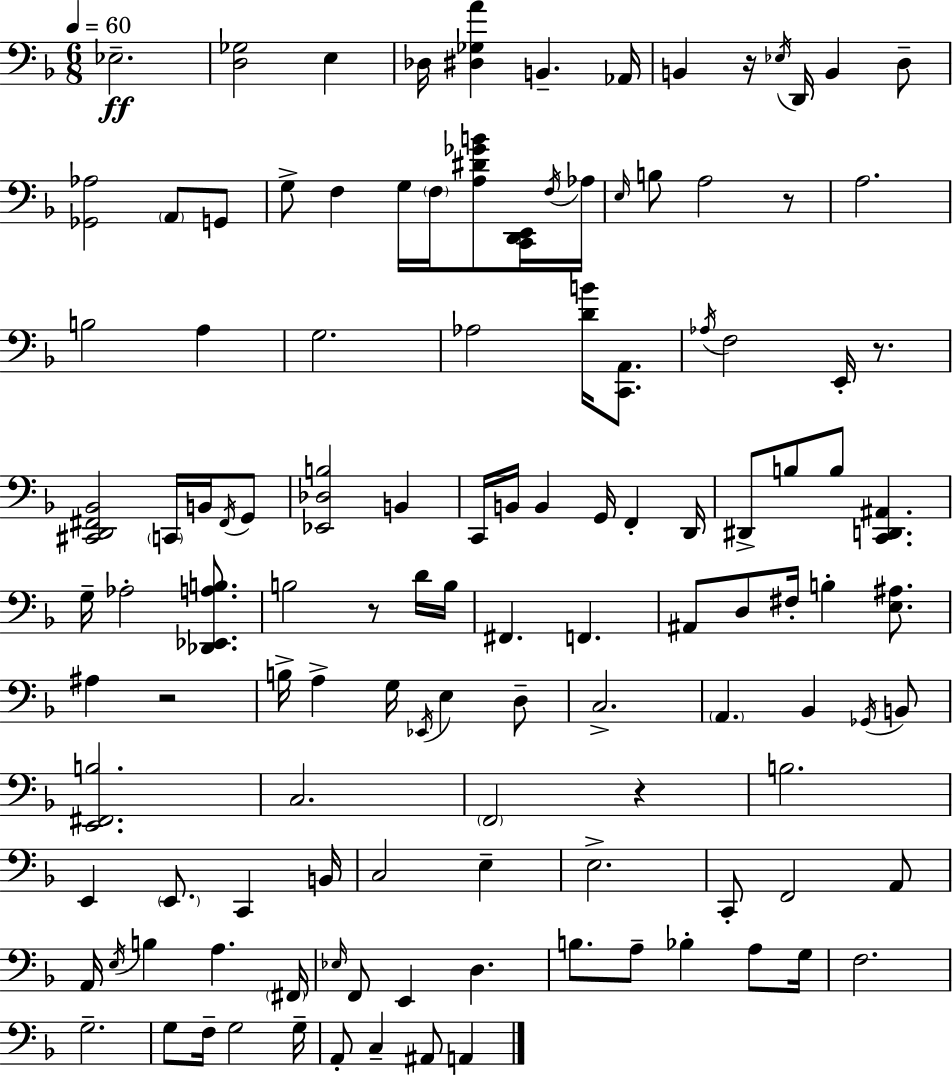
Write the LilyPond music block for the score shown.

{
  \clef bass
  \numericTimeSignature
  \time 6/8
  \key d \minor
  \tempo 4 = 60
  ees2.--\ff | <d ges>2 e4 | des16 <dis ges a'>4 b,4.-- aes,16 | b,4 r16 \acciaccatura { ees16 } d,16 b,4 d8-- | \break <ges, aes>2 \parenthesize a,8 g,8 | g8-> f4 g16 \parenthesize f16 <a dis' ges' b'>8 <c, d, e,>16 \acciaccatura { f16 } aes16 | \grace { e16 } b8 a2 r8 | a2. | \break b2 a4 | g2. | aes2 <d' b'>16 <c, a,>8. | \acciaccatura { aes16 } f2 e,16-. r8. | \break <cis, d, fis, bes,>2 \parenthesize c,16 b,16 \acciaccatura { fis,16 } g,8 | <ees, des b>2 b,4 | c,16 b,16 b,4 g,16 f,4-. d,16 | dis,8-> b8 b8 <c, d, ais,>4. | \break g16-- aes2-. <des, ees, a b>8. | b2 r8 d'16 b16 | fis,4. f,4. | ais,8 d8 fis16-. b4-. <e ais>8. | \break ais4 r2 | b16-> a4-> g16 \acciaccatura { ees,16 } e4 d8-- | c2.-> | \parenthesize a,4. bes,4 \acciaccatura { ges,16 } b,8 | \break <e, fis, b>2. | c2. | \parenthesize f,2 r4 | b2. | \break e,4 \parenthesize e,8. c,4 b,16 | c2 e4-- | e2.-> | c,8-. f,2 a,8 | \break a,16 \acciaccatura { e16 } b4 a4. \parenthesize fis,16 | \grace { ees16 } f,8 e,4 d4. | b8. a8-- bes4-. a8 g16 | f2. | \break g2.-- | g8 f16-- g2 g16-- | a,8-. c4-- ais,8 a,4 | \bar "|."
}